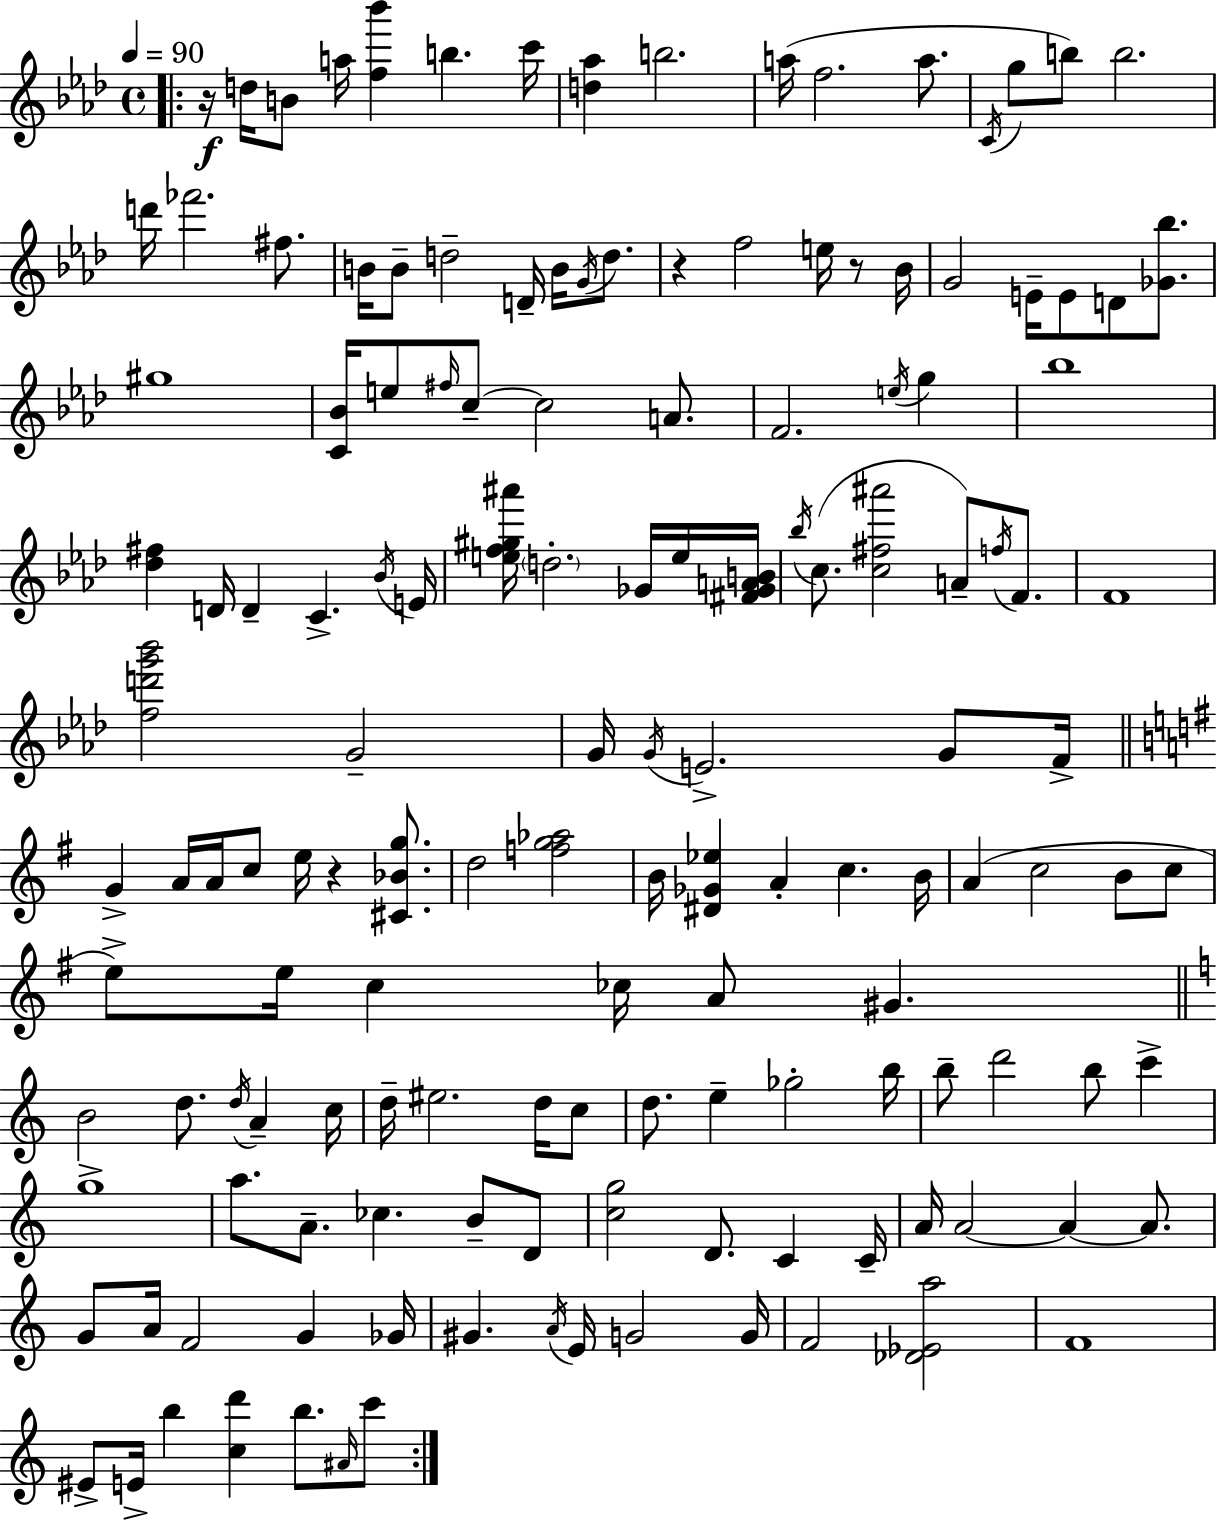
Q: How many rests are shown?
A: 4